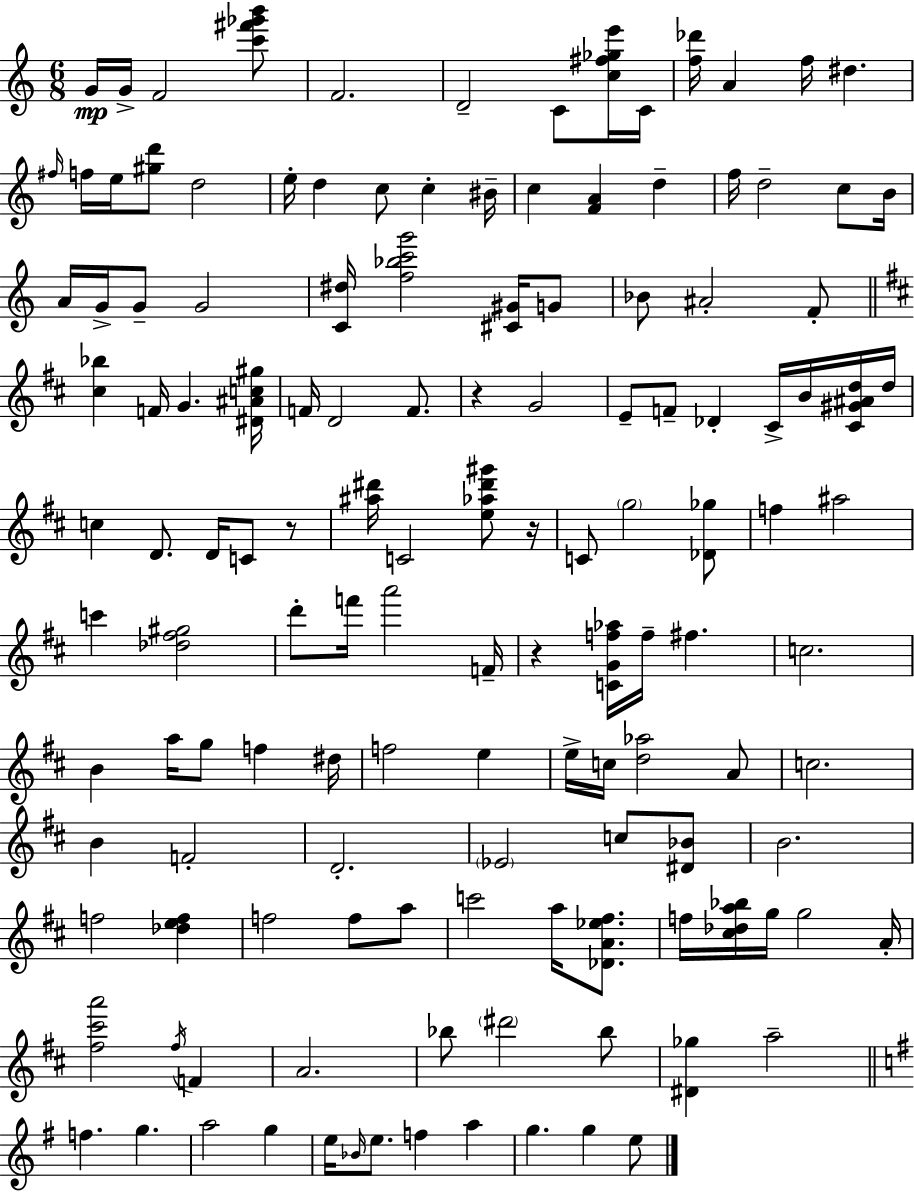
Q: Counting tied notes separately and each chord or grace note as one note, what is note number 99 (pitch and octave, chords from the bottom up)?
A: [Db5,E5,F5]